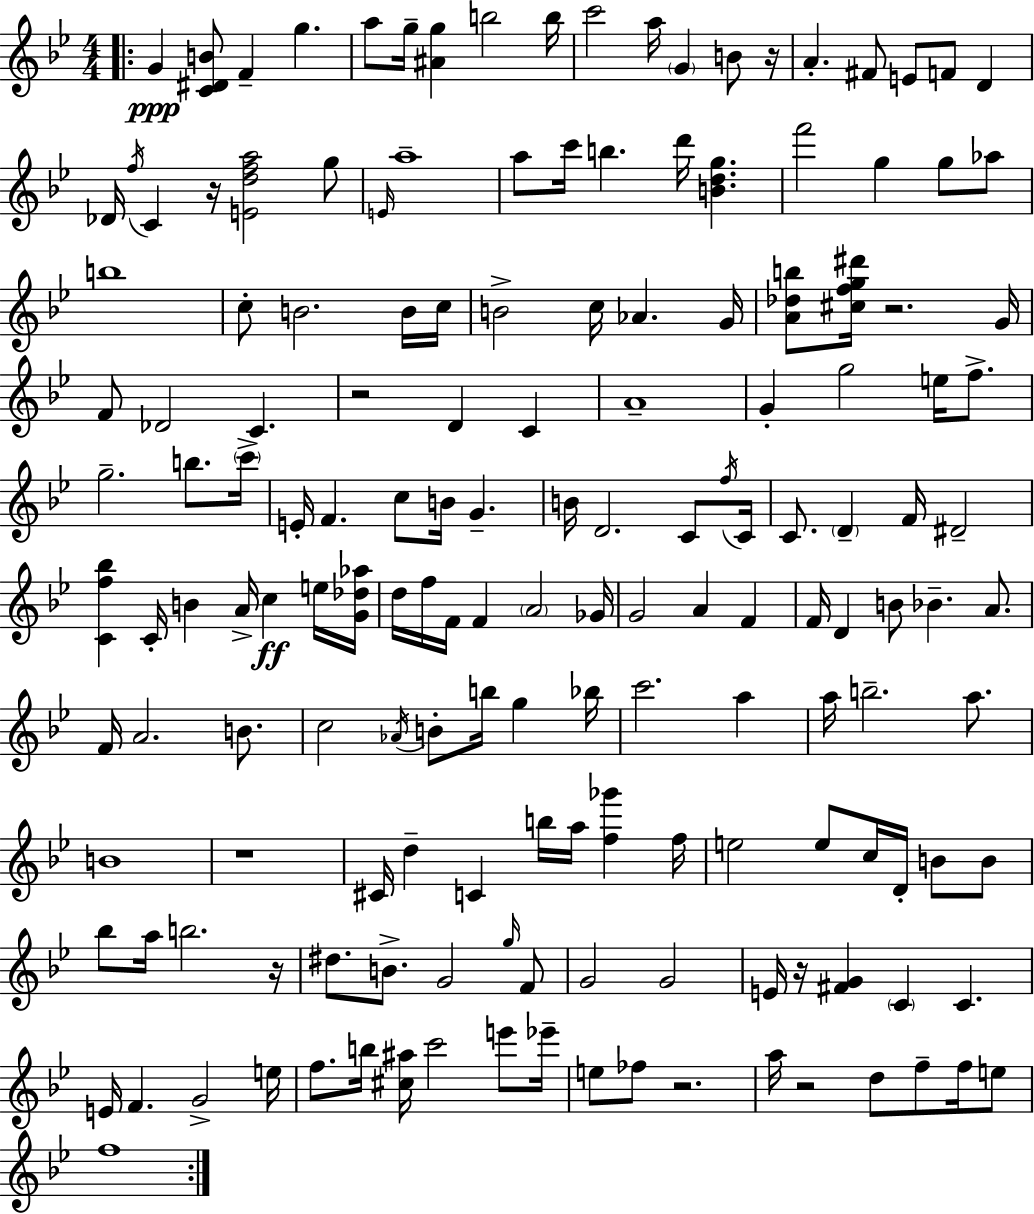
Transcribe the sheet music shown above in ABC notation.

X:1
T:
M:4/4
L:1/8
K:Bb
|: !ppp!G2 [C^D=B] !tenuto!F2 g3 | a !tenuto!g/2 [^Ag]2 =b4 =b/2 | c'4 a/2 G2 =B z/2 | .A3 ^F =E =F D2 |
_D/2 {/f/2} C2 z/2 [=E=dfa]4 g | {=E/2} !tenuto!a8 | a c'/2 =b3 d'/2 [=Bdg]3 | f'4 g2 g _a |
=b8 | .c =B6 =B/2 c/2 | !accent!=B4 c/2 _A3 G/2 | [A_d=b] [^cfg^d']/2 z6 G/2 |
F _D4 C3 | z4 D2 C2 | !tenuto!A8 | .G2 g4 =e/2 !accent!f3/2 |
!tenuto!g6 =b3/2 !accent!c'/2 | .=E/2 F3 c =B/2 !tenuto!G3 | =B/2 D6 C {/f/2} C/2 | C3/2 !tenuto!D2 F/2 !tenuto!^D4 |
[Cfb]2 .C/2 =B2 !accent!A/2 !ff!c2 =e/2 [G_d_a]/2 | d/2 f/2 F/2 F2 A4 _G/2 | G4 A2 F2 | F/2 D2 =B !tenuto!_B3 A3/2 |
F/2 A6 =B3/2 | c4 {/_A/2} .=B =b/2 g2 _b/2 | c'6 a2 | a/2 !tenuto!=b6 a3/2 |
=B8 | z8 | ^C/2 !tenuto!d2 =C2 =b/2 a/2 [f_g']2 f/2 | =e4 =e c/2 .D/2 =B =B |
b a/2 =b6 z/2 | ^d3/2 !accent!=B3/2 G4 {g/2} F | G4 G4 | =E/2 z/2 [^FG]2 C2 C3 |
=E/2 F3 !accent!G4 =e/2 | f3/2 =b/2 [^c^a]/2 =c'4 =e' !tenuto!_e'/2 | =e _f z6 | a/2 z4 d !tenuto!f f/2 =e |
f8 :|